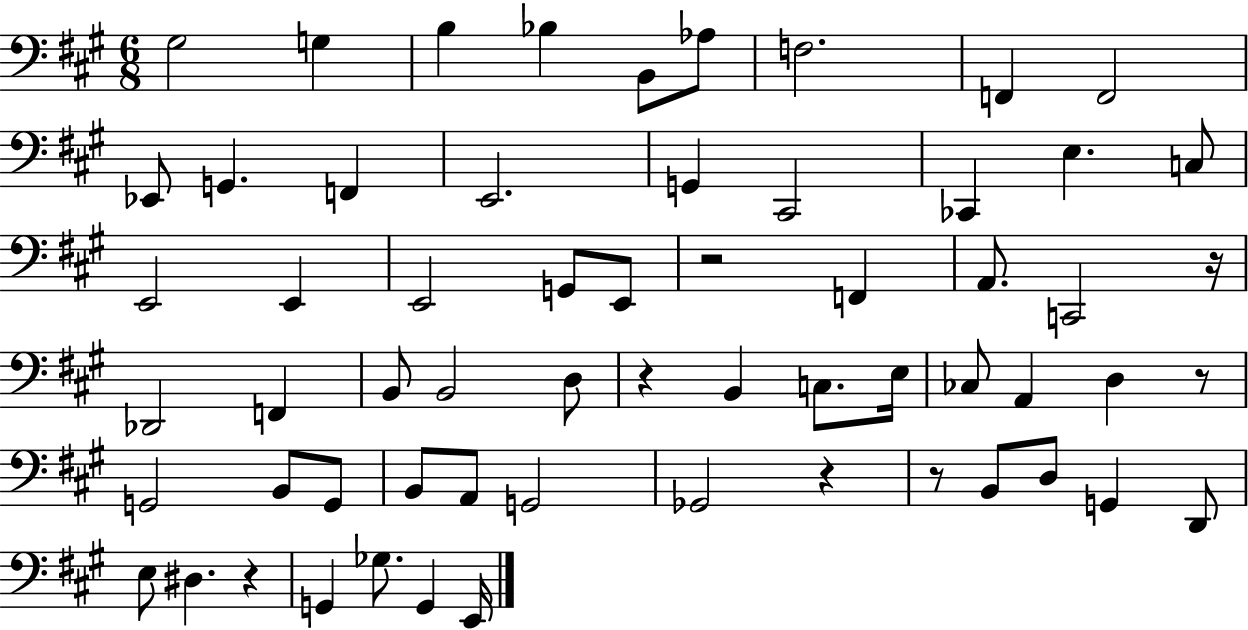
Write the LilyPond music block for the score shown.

{
  \clef bass
  \numericTimeSignature
  \time 6/8
  \key a \major
  gis2 g4 | b4 bes4 b,8 aes8 | f2. | f,4 f,2 | \break ees,8 g,4. f,4 | e,2. | g,4 cis,2 | ces,4 e4. c8 | \break e,2 e,4 | e,2 g,8 e,8 | r2 f,4 | a,8. c,2 r16 | \break des,2 f,4 | b,8 b,2 d8 | r4 b,4 c8. e16 | ces8 a,4 d4 r8 | \break g,2 b,8 g,8 | b,8 a,8 g,2 | ges,2 r4 | r8 b,8 d8 g,4 d,8 | \break e8 dis4. r4 | g,4 ges8. g,4 e,16 | \bar "|."
}